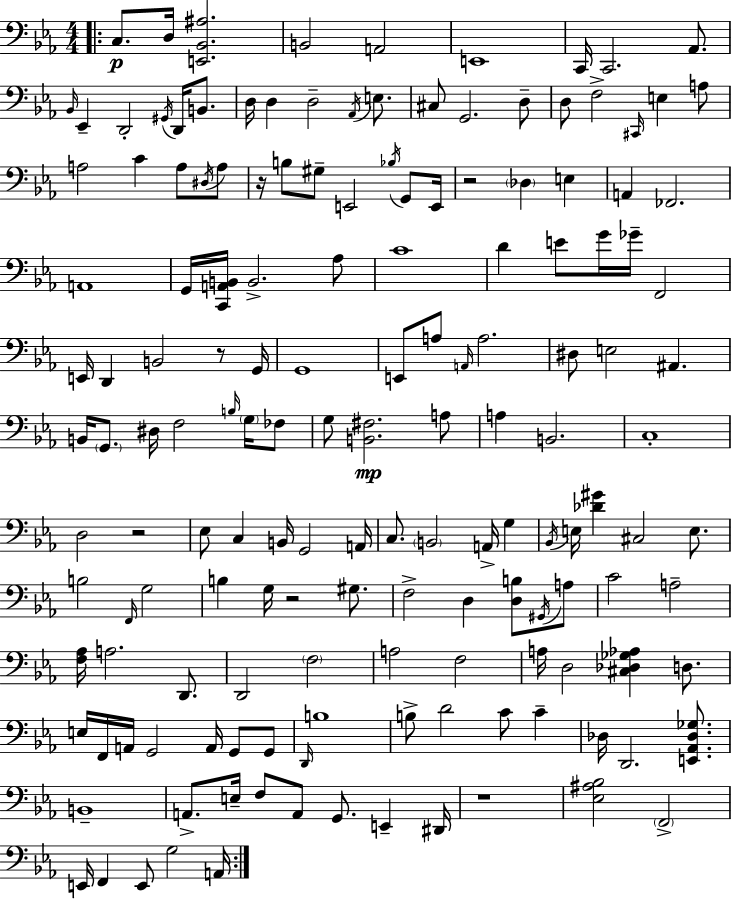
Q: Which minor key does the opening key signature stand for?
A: C minor